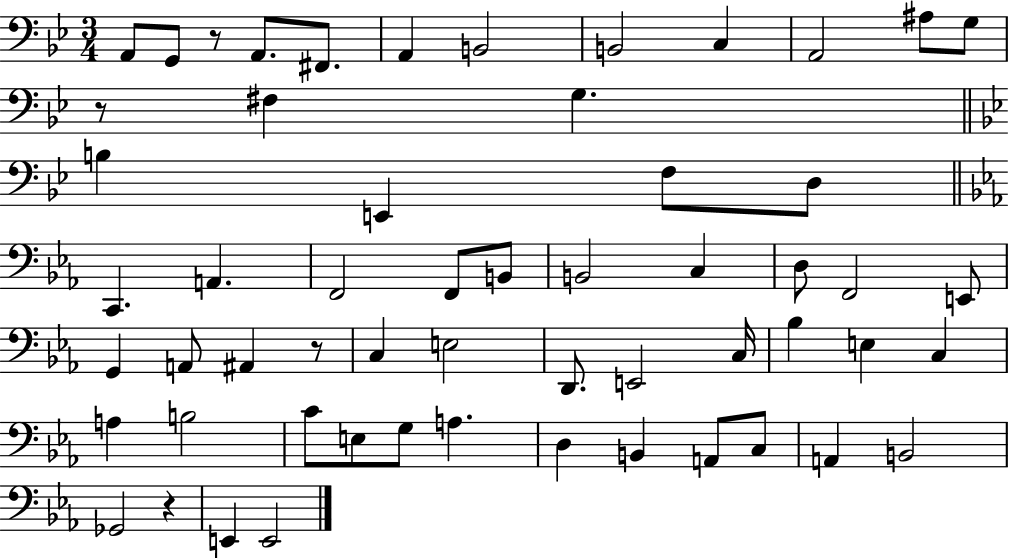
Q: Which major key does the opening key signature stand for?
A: Bb major